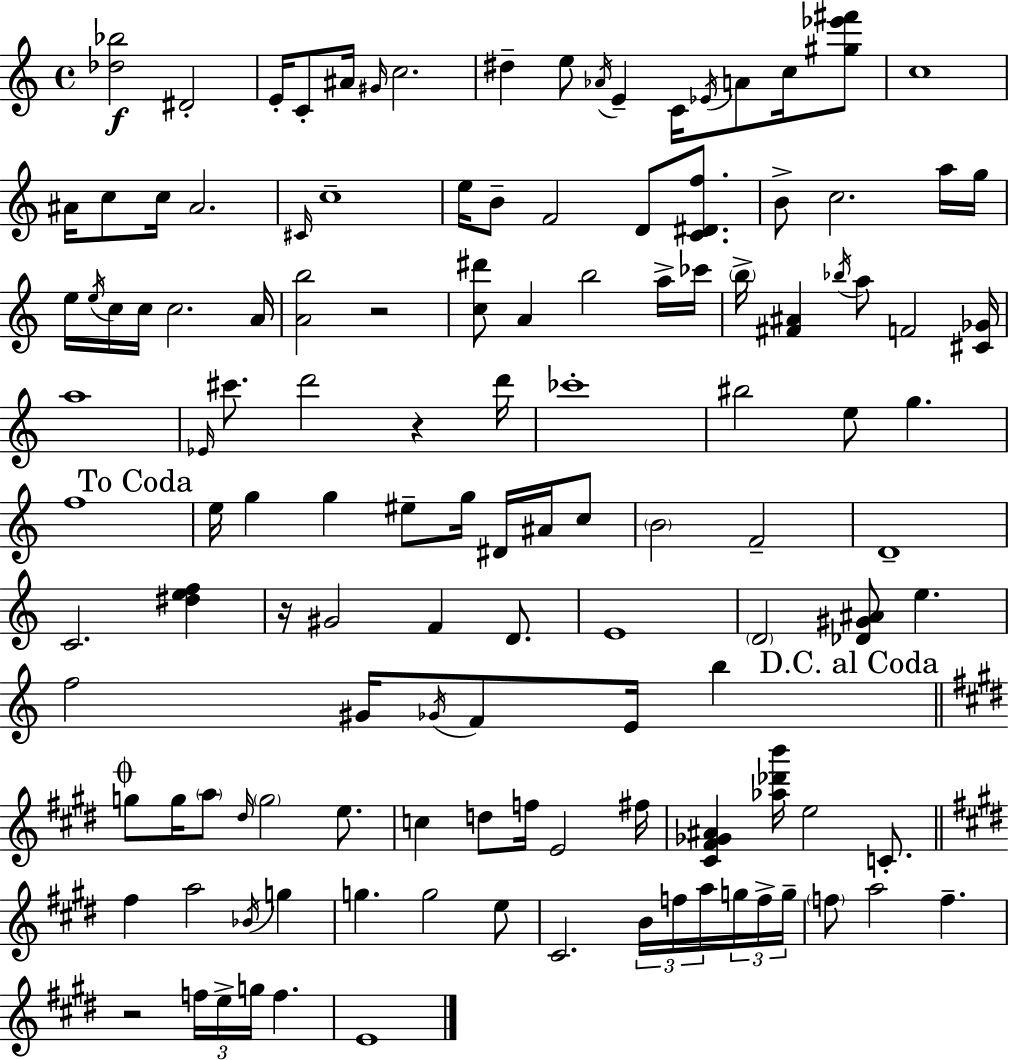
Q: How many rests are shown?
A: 4